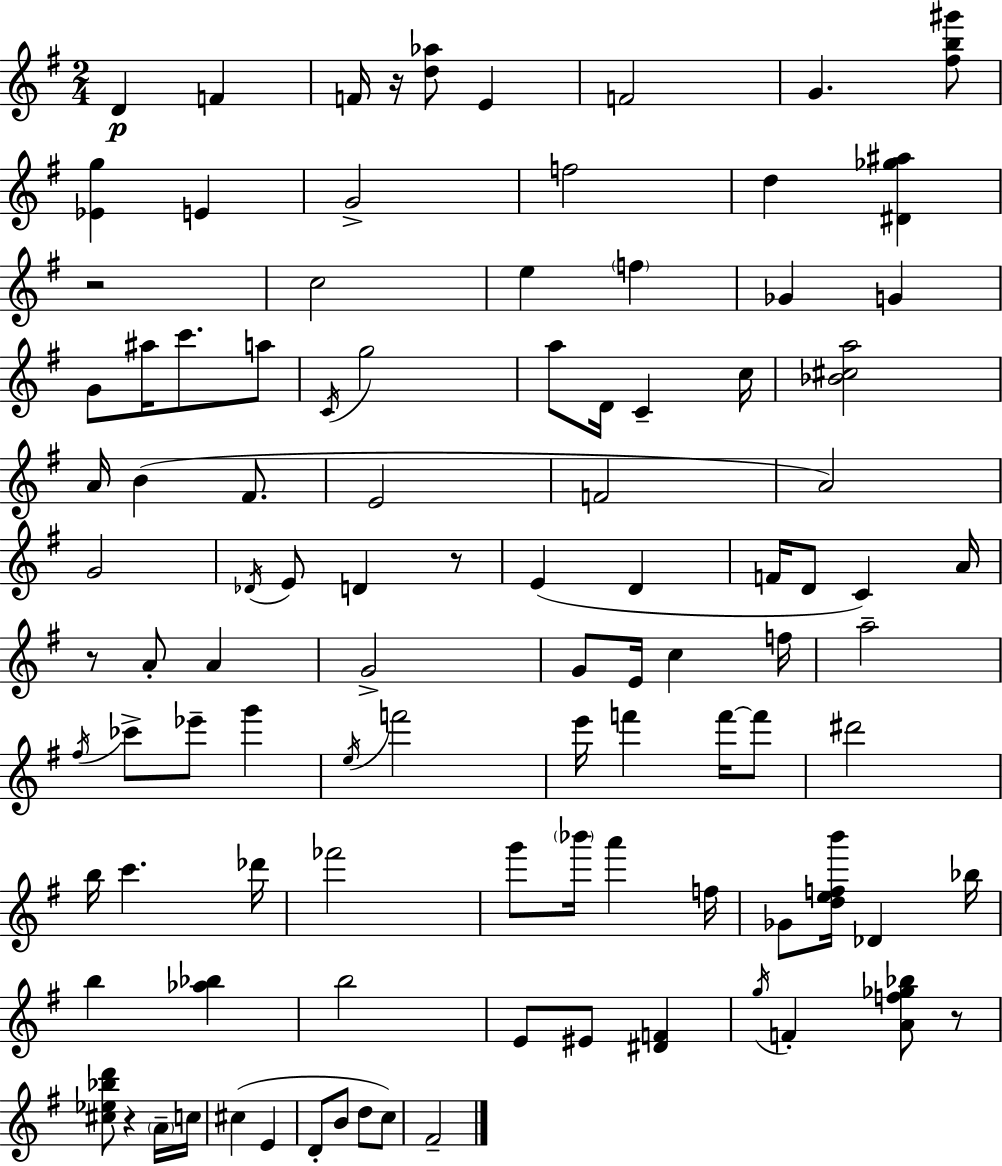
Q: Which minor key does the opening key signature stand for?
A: E minor